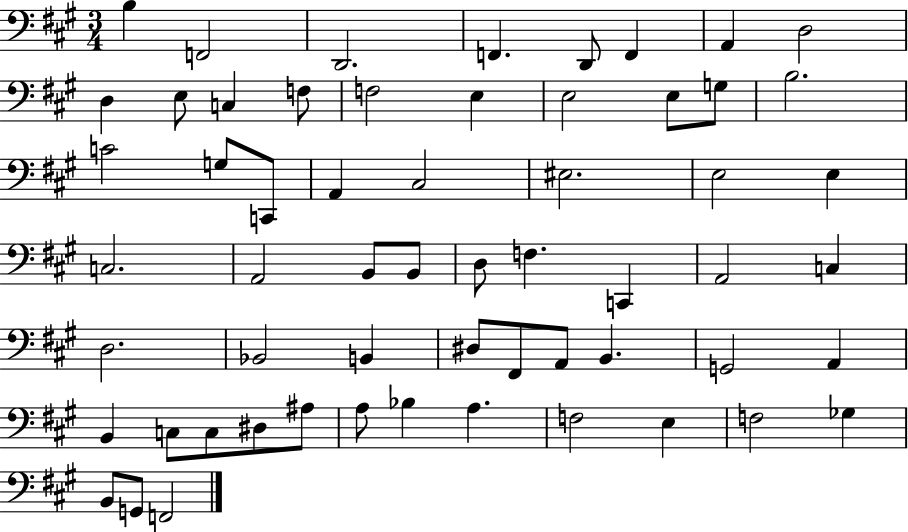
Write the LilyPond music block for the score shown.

{
  \clef bass
  \numericTimeSignature
  \time 3/4
  \key a \major
  b4 f,2 | d,2. | f,4. d,8 f,4 | a,4 d2 | \break d4 e8 c4 f8 | f2 e4 | e2 e8 g8 | b2. | \break c'2 g8 c,8 | a,4 cis2 | eis2. | e2 e4 | \break c2. | a,2 b,8 b,8 | d8 f4. c,4 | a,2 c4 | \break d2. | bes,2 b,4 | dis8 fis,8 a,8 b,4. | g,2 a,4 | \break b,4 c8 c8 dis8 ais8 | a8 bes4 a4. | f2 e4 | f2 ges4 | \break b,8 g,8 f,2 | \bar "|."
}